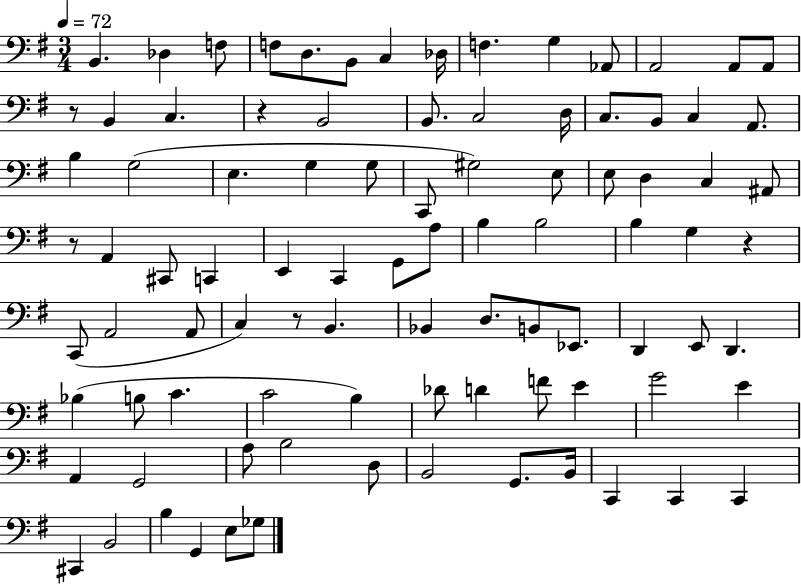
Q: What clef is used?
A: bass